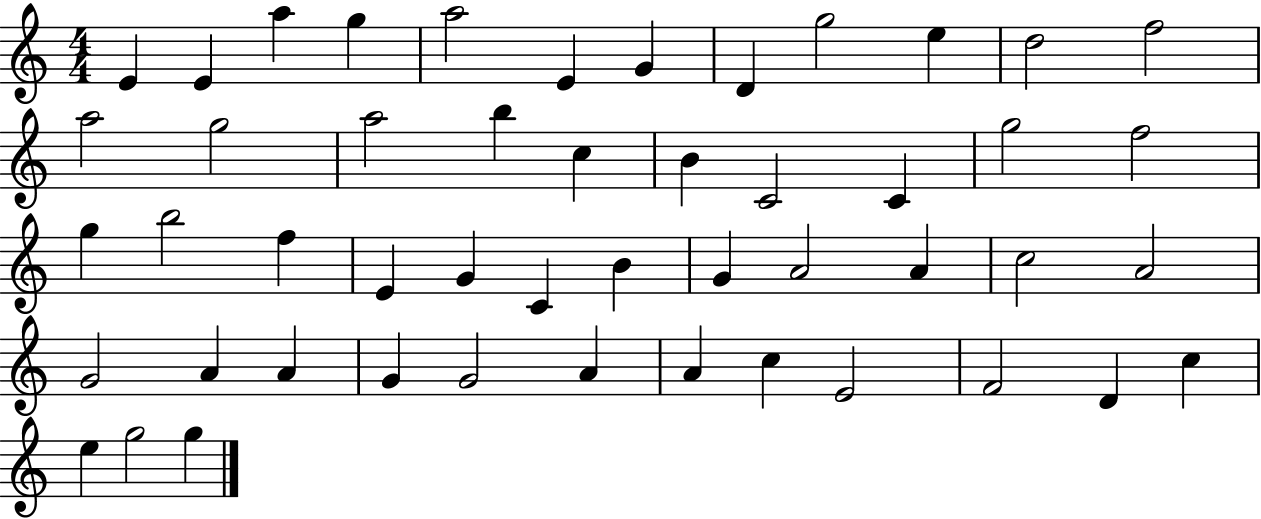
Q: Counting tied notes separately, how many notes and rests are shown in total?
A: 49